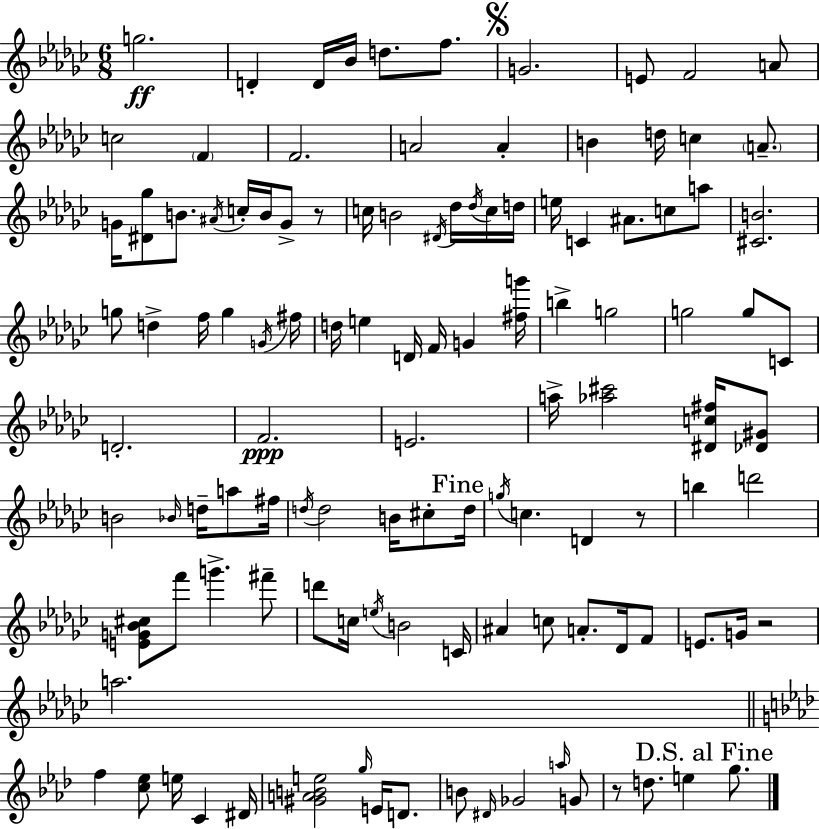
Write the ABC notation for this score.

X:1
T:
M:6/8
L:1/8
K:Ebm
!ff!=g6 | .=D2 =D/2 B/2 =d3/2 f3/2 !segno!| =G6 | =E F4 =A |
=c4 F2 | F6 | =A4 .=A2 | =B2 =d/2 =c2 !tenuto!=A3/2 |
=G/2 [^D_g] =B3/2 {/^A/2} .=c/2 =B/2 !accent!=G z | =c/2 =B4 {/^D/2} _d/2 {/_d/2} =c/2 =d/2 | =e/2 =C2 ^A3/2 =c =a | [^C=B]6 |
=g !accent!=d2 f/2 =g2 {/=G/2} ^f/2 | =d/2 =e2 =D/2 F/2 =G2 [^f=g']/2 | !accent!=b2 =g4 | =g4 =g =C |
.=D6 | !ppp!F6 | =E6 | !accent!=a/2 [_a^c']4 [^D=c^f]/2 [_D^G] |
=B4 {_B/2} !tenuto!=d/2 =a ^f/2 | {/=d/2} =d4 =B/2 .^c =d/2 "^Fine"| {/=g/2} =c3 =D2 z | =b2 =d'4 |
[=E=GB^c] f' !accent!=g'3 !tenuto!^f' | =d' =c/2 {/=e/2} =B4 =C/2 | ^A2 =c .=A3/2 D/2 F | =E3/2 =G/2 z4 |
=a6 ||
K:Ab
f2 [ce] =e/2 C2 ^D/2 | [^G=A=B=e]4 {=g/2} =E/2 =D3/2 | =B {^D/2} _G4 {=a/2} =G | z =d3/2 =e2 g3/2 "^D.S. al Fine"|]